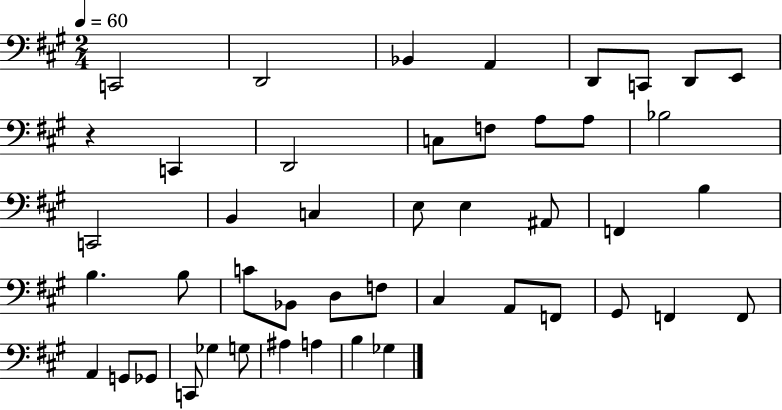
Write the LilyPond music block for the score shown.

{
  \clef bass
  \numericTimeSignature
  \time 2/4
  \key a \major
  \tempo 4 = 60
  c,2 | d,2 | bes,4 a,4 | d,8 c,8 d,8 e,8 | \break r4 c,4 | d,2 | c8 f8 a8 a8 | bes2 | \break c,2 | b,4 c4 | e8 e4 ais,8 | f,4 b4 | \break b4. b8 | c'8 bes,8 d8 f8 | cis4 a,8 f,8 | gis,8 f,4 f,8 | \break a,4 g,8 ges,8 | c,8 ges4 g8 | ais4 a4 | b4 ges4 | \break \bar "|."
}